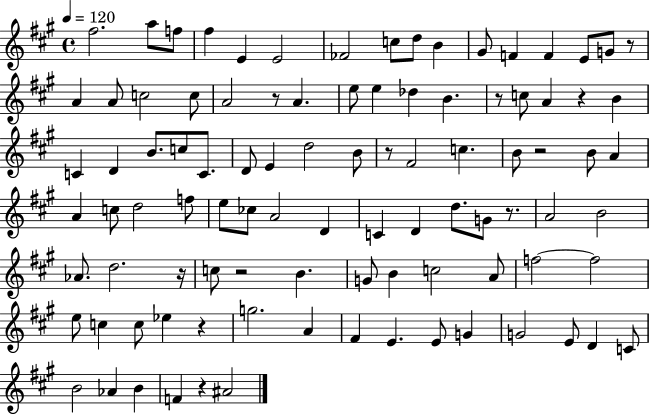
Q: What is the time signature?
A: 4/4